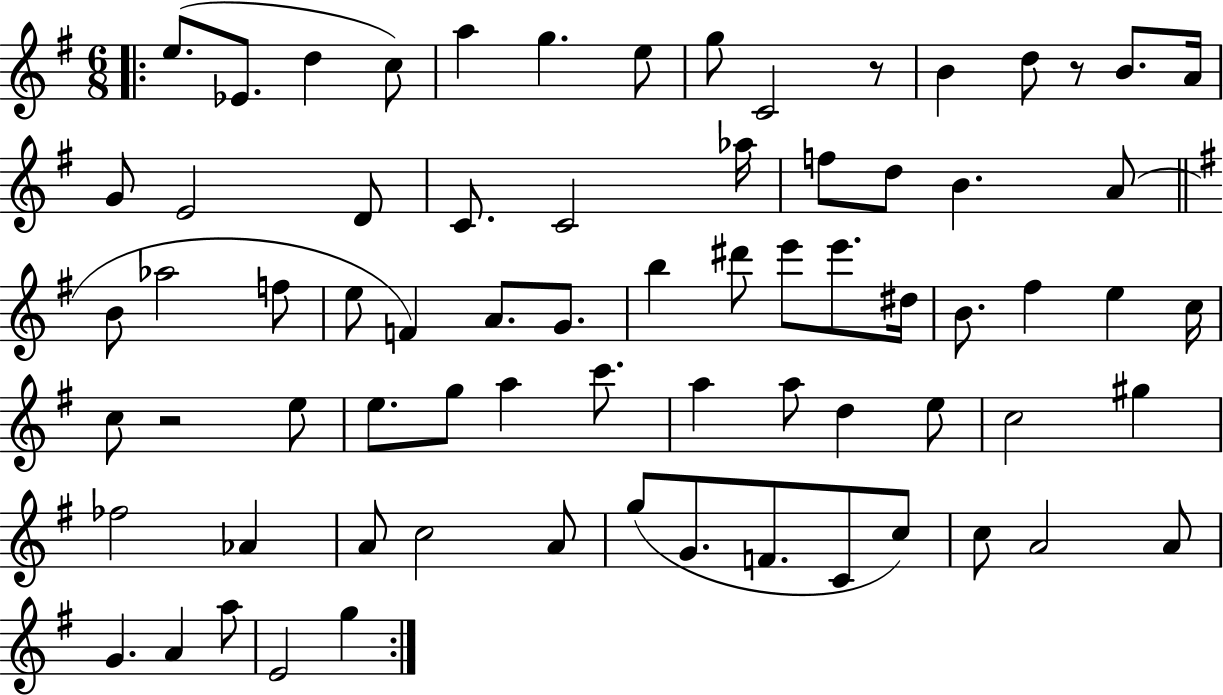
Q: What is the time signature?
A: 6/8